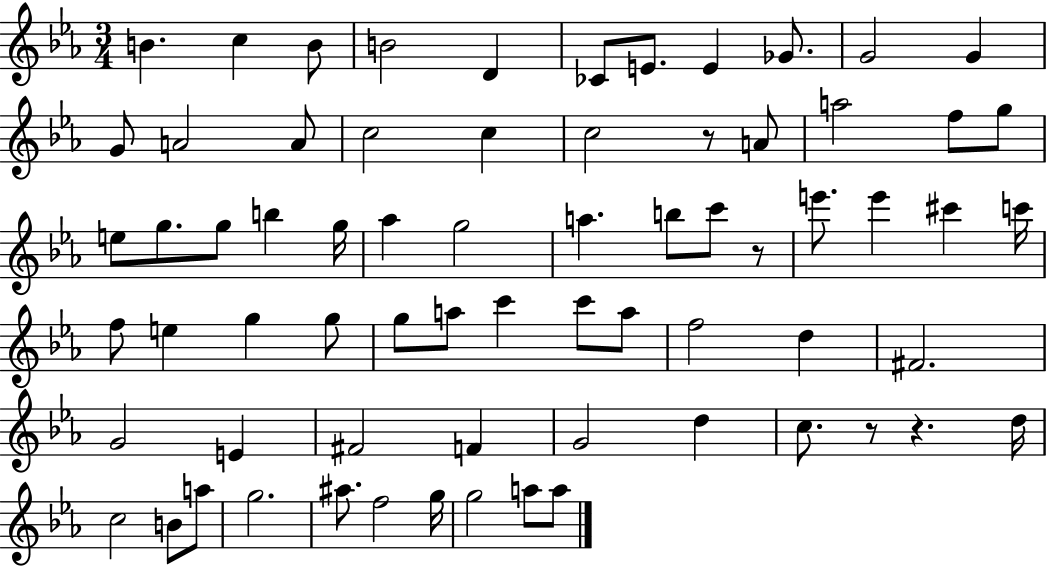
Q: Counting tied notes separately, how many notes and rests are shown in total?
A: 69